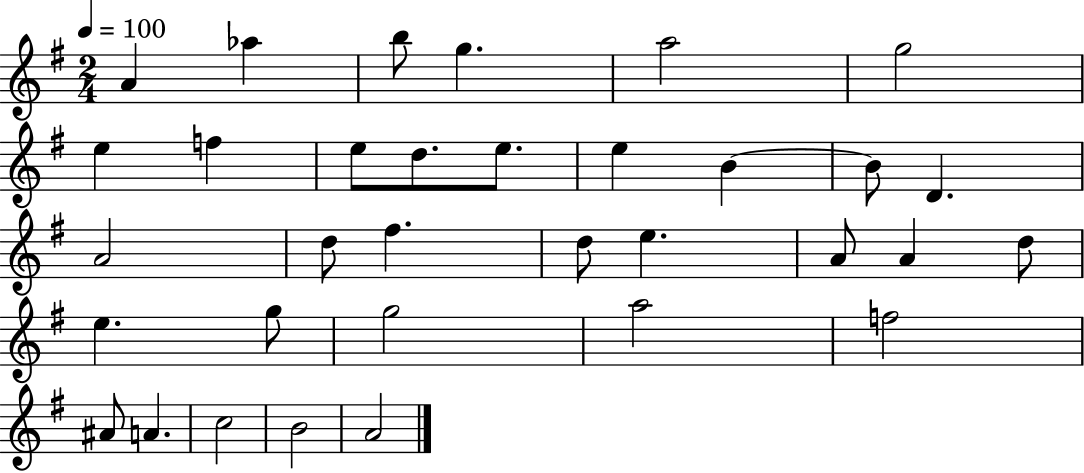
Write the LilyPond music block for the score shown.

{
  \clef treble
  \numericTimeSignature
  \time 2/4
  \key g \major
  \tempo 4 = 100
  a'4 aes''4 | b''8 g''4. | a''2 | g''2 | \break e''4 f''4 | e''8 d''8. e''8. | e''4 b'4~ | b'8 d'4. | \break a'2 | d''8 fis''4. | d''8 e''4. | a'8 a'4 d''8 | \break e''4. g''8 | g''2 | a''2 | f''2 | \break ais'8 a'4. | c''2 | b'2 | a'2 | \break \bar "|."
}